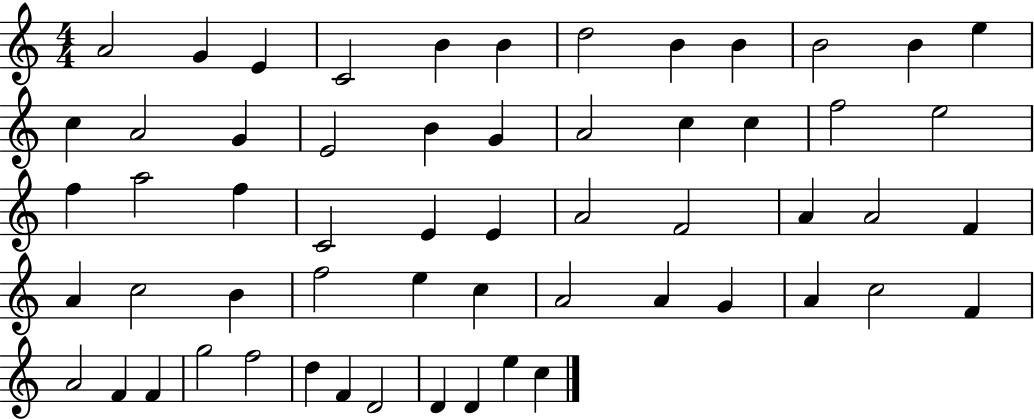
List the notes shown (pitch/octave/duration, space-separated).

A4/h G4/q E4/q C4/h B4/q B4/q D5/h B4/q B4/q B4/h B4/q E5/q C5/q A4/h G4/q E4/h B4/q G4/q A4/h C5/q C5/q F5/h E5/h F5/q A5/h F5/q C4/h E4/q E4/q A4/h F4/h A4/q A4/h F4/q A4/q C5/h B4/q F5/h E5/q C5/q A4/h A4/q G4/q A4/q C5/h F4/q A4/h F4/q F4/q G5/h F5/h D5/q F4/q D4/h D4/q D4/q E5/q C5/q